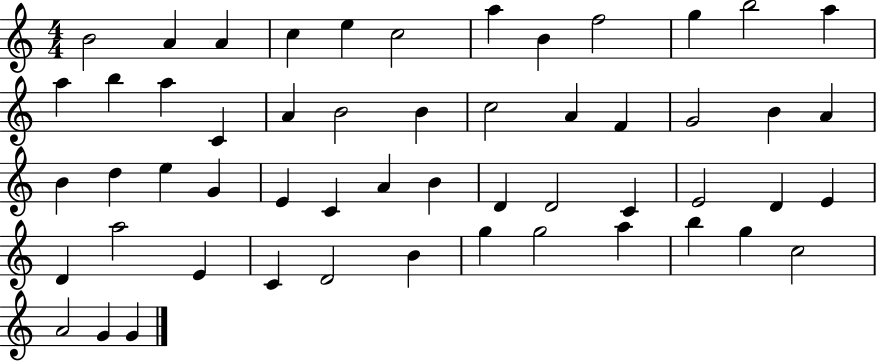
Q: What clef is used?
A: treble